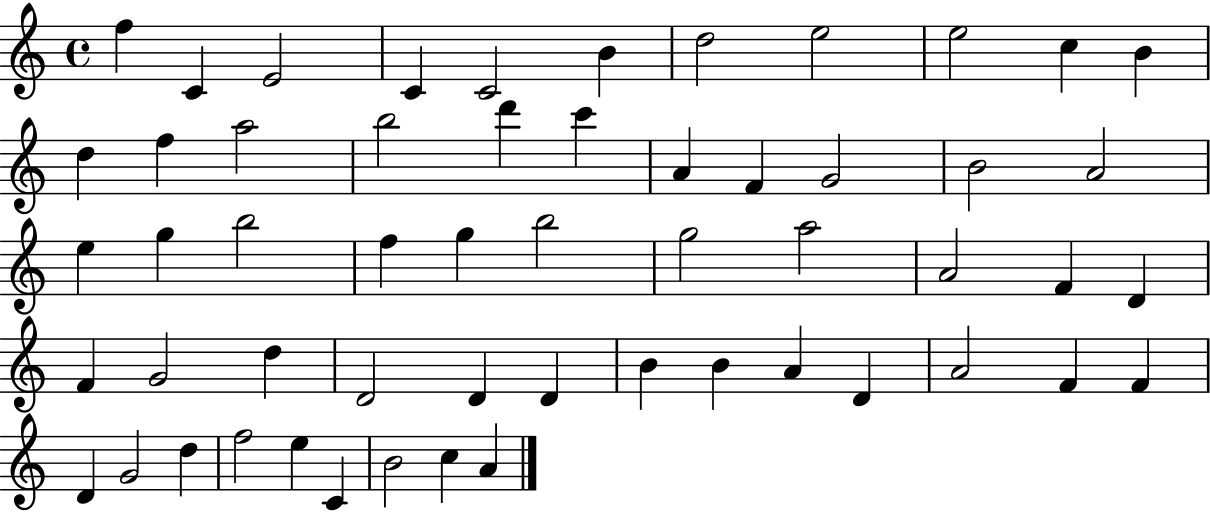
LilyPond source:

{
  \clef treble
  \time 4/4
  \defaultTimeSignature
  \key c \major
  f''4 c'4 e'2 | c'4 c'2 b'4 | d''2 e''2 | e''2 c''4 b'4 | \break d''4 f''4 a''2 | b''2 d'''4 c'''4 | a'4 f'4 g'2 | b'2 a'2 | \break e''4 g''4 b''2 | f''4 g''4 b''2 | g''2 a''2 | a'2 f'4 d'4 | \break f'4 g'2 d''4 | d'2 d'4 d'4 | b'4 b'4 a'4 d'4 | a'2 f'4 f'4 | \break d'4 g'2 d''4 | f''2 e''4 c'4 | b'2 c''4 a'4 | \bar "|."
}